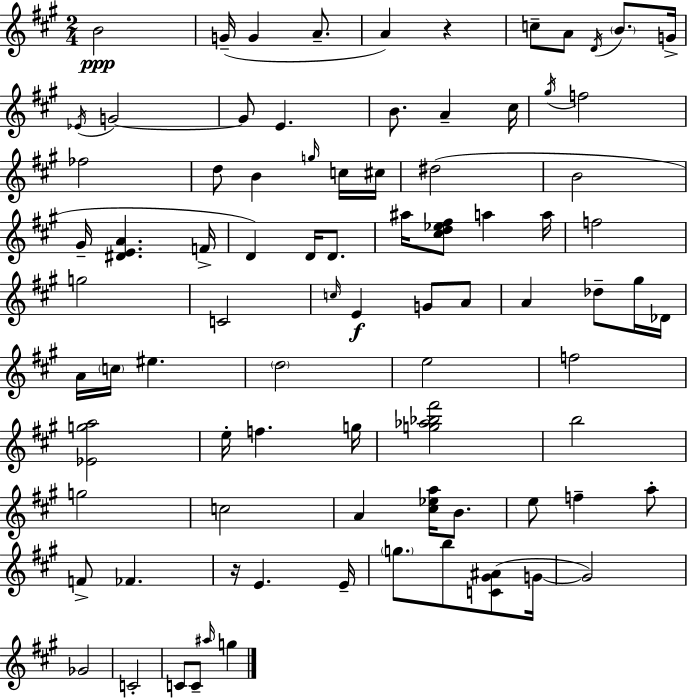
B4/h G4/s G4/q A4/e. A4/q R/q C5/e A4/e {D4/s} B4/e. G4/s {Eb4/s} G4/h G4/e E4/q. B4/e. A4/q C#5/s {G#5/s} F5/h Fb5/h D5/e B4/q {G5/s} C5/s C#5/s D#5/h B4/h G#4/s [D#4,E4,A4]/q. F4/s D4/q D4/s D4/e. A#5/s [C#5,D5,Eb5,F#5]/e A5/q A5/s F5/h G5/h C4/h {C5/s} E4/q G4/e A4/e A4/q Db5/e G#5/s Db4/s A4/s C5/s E#5/q. D5/h E5/h F5/h [Eb4,G5,A5]/h E5/s F5/q. G5/s [G5,Ab5,Bb5,F#6]/h B5/h G5/h C5/h A4/q [C#5,Eb5,A5]/s B4/e. E5/e F5/q A5/e F4/e Fb4/q. R/s E4/q. E4/s G5/e. B5/e [C4,G#4,A#4]/e G4/s G4/h Gb4/h C4/h C4/e C4/e {A#5/s} G5/q